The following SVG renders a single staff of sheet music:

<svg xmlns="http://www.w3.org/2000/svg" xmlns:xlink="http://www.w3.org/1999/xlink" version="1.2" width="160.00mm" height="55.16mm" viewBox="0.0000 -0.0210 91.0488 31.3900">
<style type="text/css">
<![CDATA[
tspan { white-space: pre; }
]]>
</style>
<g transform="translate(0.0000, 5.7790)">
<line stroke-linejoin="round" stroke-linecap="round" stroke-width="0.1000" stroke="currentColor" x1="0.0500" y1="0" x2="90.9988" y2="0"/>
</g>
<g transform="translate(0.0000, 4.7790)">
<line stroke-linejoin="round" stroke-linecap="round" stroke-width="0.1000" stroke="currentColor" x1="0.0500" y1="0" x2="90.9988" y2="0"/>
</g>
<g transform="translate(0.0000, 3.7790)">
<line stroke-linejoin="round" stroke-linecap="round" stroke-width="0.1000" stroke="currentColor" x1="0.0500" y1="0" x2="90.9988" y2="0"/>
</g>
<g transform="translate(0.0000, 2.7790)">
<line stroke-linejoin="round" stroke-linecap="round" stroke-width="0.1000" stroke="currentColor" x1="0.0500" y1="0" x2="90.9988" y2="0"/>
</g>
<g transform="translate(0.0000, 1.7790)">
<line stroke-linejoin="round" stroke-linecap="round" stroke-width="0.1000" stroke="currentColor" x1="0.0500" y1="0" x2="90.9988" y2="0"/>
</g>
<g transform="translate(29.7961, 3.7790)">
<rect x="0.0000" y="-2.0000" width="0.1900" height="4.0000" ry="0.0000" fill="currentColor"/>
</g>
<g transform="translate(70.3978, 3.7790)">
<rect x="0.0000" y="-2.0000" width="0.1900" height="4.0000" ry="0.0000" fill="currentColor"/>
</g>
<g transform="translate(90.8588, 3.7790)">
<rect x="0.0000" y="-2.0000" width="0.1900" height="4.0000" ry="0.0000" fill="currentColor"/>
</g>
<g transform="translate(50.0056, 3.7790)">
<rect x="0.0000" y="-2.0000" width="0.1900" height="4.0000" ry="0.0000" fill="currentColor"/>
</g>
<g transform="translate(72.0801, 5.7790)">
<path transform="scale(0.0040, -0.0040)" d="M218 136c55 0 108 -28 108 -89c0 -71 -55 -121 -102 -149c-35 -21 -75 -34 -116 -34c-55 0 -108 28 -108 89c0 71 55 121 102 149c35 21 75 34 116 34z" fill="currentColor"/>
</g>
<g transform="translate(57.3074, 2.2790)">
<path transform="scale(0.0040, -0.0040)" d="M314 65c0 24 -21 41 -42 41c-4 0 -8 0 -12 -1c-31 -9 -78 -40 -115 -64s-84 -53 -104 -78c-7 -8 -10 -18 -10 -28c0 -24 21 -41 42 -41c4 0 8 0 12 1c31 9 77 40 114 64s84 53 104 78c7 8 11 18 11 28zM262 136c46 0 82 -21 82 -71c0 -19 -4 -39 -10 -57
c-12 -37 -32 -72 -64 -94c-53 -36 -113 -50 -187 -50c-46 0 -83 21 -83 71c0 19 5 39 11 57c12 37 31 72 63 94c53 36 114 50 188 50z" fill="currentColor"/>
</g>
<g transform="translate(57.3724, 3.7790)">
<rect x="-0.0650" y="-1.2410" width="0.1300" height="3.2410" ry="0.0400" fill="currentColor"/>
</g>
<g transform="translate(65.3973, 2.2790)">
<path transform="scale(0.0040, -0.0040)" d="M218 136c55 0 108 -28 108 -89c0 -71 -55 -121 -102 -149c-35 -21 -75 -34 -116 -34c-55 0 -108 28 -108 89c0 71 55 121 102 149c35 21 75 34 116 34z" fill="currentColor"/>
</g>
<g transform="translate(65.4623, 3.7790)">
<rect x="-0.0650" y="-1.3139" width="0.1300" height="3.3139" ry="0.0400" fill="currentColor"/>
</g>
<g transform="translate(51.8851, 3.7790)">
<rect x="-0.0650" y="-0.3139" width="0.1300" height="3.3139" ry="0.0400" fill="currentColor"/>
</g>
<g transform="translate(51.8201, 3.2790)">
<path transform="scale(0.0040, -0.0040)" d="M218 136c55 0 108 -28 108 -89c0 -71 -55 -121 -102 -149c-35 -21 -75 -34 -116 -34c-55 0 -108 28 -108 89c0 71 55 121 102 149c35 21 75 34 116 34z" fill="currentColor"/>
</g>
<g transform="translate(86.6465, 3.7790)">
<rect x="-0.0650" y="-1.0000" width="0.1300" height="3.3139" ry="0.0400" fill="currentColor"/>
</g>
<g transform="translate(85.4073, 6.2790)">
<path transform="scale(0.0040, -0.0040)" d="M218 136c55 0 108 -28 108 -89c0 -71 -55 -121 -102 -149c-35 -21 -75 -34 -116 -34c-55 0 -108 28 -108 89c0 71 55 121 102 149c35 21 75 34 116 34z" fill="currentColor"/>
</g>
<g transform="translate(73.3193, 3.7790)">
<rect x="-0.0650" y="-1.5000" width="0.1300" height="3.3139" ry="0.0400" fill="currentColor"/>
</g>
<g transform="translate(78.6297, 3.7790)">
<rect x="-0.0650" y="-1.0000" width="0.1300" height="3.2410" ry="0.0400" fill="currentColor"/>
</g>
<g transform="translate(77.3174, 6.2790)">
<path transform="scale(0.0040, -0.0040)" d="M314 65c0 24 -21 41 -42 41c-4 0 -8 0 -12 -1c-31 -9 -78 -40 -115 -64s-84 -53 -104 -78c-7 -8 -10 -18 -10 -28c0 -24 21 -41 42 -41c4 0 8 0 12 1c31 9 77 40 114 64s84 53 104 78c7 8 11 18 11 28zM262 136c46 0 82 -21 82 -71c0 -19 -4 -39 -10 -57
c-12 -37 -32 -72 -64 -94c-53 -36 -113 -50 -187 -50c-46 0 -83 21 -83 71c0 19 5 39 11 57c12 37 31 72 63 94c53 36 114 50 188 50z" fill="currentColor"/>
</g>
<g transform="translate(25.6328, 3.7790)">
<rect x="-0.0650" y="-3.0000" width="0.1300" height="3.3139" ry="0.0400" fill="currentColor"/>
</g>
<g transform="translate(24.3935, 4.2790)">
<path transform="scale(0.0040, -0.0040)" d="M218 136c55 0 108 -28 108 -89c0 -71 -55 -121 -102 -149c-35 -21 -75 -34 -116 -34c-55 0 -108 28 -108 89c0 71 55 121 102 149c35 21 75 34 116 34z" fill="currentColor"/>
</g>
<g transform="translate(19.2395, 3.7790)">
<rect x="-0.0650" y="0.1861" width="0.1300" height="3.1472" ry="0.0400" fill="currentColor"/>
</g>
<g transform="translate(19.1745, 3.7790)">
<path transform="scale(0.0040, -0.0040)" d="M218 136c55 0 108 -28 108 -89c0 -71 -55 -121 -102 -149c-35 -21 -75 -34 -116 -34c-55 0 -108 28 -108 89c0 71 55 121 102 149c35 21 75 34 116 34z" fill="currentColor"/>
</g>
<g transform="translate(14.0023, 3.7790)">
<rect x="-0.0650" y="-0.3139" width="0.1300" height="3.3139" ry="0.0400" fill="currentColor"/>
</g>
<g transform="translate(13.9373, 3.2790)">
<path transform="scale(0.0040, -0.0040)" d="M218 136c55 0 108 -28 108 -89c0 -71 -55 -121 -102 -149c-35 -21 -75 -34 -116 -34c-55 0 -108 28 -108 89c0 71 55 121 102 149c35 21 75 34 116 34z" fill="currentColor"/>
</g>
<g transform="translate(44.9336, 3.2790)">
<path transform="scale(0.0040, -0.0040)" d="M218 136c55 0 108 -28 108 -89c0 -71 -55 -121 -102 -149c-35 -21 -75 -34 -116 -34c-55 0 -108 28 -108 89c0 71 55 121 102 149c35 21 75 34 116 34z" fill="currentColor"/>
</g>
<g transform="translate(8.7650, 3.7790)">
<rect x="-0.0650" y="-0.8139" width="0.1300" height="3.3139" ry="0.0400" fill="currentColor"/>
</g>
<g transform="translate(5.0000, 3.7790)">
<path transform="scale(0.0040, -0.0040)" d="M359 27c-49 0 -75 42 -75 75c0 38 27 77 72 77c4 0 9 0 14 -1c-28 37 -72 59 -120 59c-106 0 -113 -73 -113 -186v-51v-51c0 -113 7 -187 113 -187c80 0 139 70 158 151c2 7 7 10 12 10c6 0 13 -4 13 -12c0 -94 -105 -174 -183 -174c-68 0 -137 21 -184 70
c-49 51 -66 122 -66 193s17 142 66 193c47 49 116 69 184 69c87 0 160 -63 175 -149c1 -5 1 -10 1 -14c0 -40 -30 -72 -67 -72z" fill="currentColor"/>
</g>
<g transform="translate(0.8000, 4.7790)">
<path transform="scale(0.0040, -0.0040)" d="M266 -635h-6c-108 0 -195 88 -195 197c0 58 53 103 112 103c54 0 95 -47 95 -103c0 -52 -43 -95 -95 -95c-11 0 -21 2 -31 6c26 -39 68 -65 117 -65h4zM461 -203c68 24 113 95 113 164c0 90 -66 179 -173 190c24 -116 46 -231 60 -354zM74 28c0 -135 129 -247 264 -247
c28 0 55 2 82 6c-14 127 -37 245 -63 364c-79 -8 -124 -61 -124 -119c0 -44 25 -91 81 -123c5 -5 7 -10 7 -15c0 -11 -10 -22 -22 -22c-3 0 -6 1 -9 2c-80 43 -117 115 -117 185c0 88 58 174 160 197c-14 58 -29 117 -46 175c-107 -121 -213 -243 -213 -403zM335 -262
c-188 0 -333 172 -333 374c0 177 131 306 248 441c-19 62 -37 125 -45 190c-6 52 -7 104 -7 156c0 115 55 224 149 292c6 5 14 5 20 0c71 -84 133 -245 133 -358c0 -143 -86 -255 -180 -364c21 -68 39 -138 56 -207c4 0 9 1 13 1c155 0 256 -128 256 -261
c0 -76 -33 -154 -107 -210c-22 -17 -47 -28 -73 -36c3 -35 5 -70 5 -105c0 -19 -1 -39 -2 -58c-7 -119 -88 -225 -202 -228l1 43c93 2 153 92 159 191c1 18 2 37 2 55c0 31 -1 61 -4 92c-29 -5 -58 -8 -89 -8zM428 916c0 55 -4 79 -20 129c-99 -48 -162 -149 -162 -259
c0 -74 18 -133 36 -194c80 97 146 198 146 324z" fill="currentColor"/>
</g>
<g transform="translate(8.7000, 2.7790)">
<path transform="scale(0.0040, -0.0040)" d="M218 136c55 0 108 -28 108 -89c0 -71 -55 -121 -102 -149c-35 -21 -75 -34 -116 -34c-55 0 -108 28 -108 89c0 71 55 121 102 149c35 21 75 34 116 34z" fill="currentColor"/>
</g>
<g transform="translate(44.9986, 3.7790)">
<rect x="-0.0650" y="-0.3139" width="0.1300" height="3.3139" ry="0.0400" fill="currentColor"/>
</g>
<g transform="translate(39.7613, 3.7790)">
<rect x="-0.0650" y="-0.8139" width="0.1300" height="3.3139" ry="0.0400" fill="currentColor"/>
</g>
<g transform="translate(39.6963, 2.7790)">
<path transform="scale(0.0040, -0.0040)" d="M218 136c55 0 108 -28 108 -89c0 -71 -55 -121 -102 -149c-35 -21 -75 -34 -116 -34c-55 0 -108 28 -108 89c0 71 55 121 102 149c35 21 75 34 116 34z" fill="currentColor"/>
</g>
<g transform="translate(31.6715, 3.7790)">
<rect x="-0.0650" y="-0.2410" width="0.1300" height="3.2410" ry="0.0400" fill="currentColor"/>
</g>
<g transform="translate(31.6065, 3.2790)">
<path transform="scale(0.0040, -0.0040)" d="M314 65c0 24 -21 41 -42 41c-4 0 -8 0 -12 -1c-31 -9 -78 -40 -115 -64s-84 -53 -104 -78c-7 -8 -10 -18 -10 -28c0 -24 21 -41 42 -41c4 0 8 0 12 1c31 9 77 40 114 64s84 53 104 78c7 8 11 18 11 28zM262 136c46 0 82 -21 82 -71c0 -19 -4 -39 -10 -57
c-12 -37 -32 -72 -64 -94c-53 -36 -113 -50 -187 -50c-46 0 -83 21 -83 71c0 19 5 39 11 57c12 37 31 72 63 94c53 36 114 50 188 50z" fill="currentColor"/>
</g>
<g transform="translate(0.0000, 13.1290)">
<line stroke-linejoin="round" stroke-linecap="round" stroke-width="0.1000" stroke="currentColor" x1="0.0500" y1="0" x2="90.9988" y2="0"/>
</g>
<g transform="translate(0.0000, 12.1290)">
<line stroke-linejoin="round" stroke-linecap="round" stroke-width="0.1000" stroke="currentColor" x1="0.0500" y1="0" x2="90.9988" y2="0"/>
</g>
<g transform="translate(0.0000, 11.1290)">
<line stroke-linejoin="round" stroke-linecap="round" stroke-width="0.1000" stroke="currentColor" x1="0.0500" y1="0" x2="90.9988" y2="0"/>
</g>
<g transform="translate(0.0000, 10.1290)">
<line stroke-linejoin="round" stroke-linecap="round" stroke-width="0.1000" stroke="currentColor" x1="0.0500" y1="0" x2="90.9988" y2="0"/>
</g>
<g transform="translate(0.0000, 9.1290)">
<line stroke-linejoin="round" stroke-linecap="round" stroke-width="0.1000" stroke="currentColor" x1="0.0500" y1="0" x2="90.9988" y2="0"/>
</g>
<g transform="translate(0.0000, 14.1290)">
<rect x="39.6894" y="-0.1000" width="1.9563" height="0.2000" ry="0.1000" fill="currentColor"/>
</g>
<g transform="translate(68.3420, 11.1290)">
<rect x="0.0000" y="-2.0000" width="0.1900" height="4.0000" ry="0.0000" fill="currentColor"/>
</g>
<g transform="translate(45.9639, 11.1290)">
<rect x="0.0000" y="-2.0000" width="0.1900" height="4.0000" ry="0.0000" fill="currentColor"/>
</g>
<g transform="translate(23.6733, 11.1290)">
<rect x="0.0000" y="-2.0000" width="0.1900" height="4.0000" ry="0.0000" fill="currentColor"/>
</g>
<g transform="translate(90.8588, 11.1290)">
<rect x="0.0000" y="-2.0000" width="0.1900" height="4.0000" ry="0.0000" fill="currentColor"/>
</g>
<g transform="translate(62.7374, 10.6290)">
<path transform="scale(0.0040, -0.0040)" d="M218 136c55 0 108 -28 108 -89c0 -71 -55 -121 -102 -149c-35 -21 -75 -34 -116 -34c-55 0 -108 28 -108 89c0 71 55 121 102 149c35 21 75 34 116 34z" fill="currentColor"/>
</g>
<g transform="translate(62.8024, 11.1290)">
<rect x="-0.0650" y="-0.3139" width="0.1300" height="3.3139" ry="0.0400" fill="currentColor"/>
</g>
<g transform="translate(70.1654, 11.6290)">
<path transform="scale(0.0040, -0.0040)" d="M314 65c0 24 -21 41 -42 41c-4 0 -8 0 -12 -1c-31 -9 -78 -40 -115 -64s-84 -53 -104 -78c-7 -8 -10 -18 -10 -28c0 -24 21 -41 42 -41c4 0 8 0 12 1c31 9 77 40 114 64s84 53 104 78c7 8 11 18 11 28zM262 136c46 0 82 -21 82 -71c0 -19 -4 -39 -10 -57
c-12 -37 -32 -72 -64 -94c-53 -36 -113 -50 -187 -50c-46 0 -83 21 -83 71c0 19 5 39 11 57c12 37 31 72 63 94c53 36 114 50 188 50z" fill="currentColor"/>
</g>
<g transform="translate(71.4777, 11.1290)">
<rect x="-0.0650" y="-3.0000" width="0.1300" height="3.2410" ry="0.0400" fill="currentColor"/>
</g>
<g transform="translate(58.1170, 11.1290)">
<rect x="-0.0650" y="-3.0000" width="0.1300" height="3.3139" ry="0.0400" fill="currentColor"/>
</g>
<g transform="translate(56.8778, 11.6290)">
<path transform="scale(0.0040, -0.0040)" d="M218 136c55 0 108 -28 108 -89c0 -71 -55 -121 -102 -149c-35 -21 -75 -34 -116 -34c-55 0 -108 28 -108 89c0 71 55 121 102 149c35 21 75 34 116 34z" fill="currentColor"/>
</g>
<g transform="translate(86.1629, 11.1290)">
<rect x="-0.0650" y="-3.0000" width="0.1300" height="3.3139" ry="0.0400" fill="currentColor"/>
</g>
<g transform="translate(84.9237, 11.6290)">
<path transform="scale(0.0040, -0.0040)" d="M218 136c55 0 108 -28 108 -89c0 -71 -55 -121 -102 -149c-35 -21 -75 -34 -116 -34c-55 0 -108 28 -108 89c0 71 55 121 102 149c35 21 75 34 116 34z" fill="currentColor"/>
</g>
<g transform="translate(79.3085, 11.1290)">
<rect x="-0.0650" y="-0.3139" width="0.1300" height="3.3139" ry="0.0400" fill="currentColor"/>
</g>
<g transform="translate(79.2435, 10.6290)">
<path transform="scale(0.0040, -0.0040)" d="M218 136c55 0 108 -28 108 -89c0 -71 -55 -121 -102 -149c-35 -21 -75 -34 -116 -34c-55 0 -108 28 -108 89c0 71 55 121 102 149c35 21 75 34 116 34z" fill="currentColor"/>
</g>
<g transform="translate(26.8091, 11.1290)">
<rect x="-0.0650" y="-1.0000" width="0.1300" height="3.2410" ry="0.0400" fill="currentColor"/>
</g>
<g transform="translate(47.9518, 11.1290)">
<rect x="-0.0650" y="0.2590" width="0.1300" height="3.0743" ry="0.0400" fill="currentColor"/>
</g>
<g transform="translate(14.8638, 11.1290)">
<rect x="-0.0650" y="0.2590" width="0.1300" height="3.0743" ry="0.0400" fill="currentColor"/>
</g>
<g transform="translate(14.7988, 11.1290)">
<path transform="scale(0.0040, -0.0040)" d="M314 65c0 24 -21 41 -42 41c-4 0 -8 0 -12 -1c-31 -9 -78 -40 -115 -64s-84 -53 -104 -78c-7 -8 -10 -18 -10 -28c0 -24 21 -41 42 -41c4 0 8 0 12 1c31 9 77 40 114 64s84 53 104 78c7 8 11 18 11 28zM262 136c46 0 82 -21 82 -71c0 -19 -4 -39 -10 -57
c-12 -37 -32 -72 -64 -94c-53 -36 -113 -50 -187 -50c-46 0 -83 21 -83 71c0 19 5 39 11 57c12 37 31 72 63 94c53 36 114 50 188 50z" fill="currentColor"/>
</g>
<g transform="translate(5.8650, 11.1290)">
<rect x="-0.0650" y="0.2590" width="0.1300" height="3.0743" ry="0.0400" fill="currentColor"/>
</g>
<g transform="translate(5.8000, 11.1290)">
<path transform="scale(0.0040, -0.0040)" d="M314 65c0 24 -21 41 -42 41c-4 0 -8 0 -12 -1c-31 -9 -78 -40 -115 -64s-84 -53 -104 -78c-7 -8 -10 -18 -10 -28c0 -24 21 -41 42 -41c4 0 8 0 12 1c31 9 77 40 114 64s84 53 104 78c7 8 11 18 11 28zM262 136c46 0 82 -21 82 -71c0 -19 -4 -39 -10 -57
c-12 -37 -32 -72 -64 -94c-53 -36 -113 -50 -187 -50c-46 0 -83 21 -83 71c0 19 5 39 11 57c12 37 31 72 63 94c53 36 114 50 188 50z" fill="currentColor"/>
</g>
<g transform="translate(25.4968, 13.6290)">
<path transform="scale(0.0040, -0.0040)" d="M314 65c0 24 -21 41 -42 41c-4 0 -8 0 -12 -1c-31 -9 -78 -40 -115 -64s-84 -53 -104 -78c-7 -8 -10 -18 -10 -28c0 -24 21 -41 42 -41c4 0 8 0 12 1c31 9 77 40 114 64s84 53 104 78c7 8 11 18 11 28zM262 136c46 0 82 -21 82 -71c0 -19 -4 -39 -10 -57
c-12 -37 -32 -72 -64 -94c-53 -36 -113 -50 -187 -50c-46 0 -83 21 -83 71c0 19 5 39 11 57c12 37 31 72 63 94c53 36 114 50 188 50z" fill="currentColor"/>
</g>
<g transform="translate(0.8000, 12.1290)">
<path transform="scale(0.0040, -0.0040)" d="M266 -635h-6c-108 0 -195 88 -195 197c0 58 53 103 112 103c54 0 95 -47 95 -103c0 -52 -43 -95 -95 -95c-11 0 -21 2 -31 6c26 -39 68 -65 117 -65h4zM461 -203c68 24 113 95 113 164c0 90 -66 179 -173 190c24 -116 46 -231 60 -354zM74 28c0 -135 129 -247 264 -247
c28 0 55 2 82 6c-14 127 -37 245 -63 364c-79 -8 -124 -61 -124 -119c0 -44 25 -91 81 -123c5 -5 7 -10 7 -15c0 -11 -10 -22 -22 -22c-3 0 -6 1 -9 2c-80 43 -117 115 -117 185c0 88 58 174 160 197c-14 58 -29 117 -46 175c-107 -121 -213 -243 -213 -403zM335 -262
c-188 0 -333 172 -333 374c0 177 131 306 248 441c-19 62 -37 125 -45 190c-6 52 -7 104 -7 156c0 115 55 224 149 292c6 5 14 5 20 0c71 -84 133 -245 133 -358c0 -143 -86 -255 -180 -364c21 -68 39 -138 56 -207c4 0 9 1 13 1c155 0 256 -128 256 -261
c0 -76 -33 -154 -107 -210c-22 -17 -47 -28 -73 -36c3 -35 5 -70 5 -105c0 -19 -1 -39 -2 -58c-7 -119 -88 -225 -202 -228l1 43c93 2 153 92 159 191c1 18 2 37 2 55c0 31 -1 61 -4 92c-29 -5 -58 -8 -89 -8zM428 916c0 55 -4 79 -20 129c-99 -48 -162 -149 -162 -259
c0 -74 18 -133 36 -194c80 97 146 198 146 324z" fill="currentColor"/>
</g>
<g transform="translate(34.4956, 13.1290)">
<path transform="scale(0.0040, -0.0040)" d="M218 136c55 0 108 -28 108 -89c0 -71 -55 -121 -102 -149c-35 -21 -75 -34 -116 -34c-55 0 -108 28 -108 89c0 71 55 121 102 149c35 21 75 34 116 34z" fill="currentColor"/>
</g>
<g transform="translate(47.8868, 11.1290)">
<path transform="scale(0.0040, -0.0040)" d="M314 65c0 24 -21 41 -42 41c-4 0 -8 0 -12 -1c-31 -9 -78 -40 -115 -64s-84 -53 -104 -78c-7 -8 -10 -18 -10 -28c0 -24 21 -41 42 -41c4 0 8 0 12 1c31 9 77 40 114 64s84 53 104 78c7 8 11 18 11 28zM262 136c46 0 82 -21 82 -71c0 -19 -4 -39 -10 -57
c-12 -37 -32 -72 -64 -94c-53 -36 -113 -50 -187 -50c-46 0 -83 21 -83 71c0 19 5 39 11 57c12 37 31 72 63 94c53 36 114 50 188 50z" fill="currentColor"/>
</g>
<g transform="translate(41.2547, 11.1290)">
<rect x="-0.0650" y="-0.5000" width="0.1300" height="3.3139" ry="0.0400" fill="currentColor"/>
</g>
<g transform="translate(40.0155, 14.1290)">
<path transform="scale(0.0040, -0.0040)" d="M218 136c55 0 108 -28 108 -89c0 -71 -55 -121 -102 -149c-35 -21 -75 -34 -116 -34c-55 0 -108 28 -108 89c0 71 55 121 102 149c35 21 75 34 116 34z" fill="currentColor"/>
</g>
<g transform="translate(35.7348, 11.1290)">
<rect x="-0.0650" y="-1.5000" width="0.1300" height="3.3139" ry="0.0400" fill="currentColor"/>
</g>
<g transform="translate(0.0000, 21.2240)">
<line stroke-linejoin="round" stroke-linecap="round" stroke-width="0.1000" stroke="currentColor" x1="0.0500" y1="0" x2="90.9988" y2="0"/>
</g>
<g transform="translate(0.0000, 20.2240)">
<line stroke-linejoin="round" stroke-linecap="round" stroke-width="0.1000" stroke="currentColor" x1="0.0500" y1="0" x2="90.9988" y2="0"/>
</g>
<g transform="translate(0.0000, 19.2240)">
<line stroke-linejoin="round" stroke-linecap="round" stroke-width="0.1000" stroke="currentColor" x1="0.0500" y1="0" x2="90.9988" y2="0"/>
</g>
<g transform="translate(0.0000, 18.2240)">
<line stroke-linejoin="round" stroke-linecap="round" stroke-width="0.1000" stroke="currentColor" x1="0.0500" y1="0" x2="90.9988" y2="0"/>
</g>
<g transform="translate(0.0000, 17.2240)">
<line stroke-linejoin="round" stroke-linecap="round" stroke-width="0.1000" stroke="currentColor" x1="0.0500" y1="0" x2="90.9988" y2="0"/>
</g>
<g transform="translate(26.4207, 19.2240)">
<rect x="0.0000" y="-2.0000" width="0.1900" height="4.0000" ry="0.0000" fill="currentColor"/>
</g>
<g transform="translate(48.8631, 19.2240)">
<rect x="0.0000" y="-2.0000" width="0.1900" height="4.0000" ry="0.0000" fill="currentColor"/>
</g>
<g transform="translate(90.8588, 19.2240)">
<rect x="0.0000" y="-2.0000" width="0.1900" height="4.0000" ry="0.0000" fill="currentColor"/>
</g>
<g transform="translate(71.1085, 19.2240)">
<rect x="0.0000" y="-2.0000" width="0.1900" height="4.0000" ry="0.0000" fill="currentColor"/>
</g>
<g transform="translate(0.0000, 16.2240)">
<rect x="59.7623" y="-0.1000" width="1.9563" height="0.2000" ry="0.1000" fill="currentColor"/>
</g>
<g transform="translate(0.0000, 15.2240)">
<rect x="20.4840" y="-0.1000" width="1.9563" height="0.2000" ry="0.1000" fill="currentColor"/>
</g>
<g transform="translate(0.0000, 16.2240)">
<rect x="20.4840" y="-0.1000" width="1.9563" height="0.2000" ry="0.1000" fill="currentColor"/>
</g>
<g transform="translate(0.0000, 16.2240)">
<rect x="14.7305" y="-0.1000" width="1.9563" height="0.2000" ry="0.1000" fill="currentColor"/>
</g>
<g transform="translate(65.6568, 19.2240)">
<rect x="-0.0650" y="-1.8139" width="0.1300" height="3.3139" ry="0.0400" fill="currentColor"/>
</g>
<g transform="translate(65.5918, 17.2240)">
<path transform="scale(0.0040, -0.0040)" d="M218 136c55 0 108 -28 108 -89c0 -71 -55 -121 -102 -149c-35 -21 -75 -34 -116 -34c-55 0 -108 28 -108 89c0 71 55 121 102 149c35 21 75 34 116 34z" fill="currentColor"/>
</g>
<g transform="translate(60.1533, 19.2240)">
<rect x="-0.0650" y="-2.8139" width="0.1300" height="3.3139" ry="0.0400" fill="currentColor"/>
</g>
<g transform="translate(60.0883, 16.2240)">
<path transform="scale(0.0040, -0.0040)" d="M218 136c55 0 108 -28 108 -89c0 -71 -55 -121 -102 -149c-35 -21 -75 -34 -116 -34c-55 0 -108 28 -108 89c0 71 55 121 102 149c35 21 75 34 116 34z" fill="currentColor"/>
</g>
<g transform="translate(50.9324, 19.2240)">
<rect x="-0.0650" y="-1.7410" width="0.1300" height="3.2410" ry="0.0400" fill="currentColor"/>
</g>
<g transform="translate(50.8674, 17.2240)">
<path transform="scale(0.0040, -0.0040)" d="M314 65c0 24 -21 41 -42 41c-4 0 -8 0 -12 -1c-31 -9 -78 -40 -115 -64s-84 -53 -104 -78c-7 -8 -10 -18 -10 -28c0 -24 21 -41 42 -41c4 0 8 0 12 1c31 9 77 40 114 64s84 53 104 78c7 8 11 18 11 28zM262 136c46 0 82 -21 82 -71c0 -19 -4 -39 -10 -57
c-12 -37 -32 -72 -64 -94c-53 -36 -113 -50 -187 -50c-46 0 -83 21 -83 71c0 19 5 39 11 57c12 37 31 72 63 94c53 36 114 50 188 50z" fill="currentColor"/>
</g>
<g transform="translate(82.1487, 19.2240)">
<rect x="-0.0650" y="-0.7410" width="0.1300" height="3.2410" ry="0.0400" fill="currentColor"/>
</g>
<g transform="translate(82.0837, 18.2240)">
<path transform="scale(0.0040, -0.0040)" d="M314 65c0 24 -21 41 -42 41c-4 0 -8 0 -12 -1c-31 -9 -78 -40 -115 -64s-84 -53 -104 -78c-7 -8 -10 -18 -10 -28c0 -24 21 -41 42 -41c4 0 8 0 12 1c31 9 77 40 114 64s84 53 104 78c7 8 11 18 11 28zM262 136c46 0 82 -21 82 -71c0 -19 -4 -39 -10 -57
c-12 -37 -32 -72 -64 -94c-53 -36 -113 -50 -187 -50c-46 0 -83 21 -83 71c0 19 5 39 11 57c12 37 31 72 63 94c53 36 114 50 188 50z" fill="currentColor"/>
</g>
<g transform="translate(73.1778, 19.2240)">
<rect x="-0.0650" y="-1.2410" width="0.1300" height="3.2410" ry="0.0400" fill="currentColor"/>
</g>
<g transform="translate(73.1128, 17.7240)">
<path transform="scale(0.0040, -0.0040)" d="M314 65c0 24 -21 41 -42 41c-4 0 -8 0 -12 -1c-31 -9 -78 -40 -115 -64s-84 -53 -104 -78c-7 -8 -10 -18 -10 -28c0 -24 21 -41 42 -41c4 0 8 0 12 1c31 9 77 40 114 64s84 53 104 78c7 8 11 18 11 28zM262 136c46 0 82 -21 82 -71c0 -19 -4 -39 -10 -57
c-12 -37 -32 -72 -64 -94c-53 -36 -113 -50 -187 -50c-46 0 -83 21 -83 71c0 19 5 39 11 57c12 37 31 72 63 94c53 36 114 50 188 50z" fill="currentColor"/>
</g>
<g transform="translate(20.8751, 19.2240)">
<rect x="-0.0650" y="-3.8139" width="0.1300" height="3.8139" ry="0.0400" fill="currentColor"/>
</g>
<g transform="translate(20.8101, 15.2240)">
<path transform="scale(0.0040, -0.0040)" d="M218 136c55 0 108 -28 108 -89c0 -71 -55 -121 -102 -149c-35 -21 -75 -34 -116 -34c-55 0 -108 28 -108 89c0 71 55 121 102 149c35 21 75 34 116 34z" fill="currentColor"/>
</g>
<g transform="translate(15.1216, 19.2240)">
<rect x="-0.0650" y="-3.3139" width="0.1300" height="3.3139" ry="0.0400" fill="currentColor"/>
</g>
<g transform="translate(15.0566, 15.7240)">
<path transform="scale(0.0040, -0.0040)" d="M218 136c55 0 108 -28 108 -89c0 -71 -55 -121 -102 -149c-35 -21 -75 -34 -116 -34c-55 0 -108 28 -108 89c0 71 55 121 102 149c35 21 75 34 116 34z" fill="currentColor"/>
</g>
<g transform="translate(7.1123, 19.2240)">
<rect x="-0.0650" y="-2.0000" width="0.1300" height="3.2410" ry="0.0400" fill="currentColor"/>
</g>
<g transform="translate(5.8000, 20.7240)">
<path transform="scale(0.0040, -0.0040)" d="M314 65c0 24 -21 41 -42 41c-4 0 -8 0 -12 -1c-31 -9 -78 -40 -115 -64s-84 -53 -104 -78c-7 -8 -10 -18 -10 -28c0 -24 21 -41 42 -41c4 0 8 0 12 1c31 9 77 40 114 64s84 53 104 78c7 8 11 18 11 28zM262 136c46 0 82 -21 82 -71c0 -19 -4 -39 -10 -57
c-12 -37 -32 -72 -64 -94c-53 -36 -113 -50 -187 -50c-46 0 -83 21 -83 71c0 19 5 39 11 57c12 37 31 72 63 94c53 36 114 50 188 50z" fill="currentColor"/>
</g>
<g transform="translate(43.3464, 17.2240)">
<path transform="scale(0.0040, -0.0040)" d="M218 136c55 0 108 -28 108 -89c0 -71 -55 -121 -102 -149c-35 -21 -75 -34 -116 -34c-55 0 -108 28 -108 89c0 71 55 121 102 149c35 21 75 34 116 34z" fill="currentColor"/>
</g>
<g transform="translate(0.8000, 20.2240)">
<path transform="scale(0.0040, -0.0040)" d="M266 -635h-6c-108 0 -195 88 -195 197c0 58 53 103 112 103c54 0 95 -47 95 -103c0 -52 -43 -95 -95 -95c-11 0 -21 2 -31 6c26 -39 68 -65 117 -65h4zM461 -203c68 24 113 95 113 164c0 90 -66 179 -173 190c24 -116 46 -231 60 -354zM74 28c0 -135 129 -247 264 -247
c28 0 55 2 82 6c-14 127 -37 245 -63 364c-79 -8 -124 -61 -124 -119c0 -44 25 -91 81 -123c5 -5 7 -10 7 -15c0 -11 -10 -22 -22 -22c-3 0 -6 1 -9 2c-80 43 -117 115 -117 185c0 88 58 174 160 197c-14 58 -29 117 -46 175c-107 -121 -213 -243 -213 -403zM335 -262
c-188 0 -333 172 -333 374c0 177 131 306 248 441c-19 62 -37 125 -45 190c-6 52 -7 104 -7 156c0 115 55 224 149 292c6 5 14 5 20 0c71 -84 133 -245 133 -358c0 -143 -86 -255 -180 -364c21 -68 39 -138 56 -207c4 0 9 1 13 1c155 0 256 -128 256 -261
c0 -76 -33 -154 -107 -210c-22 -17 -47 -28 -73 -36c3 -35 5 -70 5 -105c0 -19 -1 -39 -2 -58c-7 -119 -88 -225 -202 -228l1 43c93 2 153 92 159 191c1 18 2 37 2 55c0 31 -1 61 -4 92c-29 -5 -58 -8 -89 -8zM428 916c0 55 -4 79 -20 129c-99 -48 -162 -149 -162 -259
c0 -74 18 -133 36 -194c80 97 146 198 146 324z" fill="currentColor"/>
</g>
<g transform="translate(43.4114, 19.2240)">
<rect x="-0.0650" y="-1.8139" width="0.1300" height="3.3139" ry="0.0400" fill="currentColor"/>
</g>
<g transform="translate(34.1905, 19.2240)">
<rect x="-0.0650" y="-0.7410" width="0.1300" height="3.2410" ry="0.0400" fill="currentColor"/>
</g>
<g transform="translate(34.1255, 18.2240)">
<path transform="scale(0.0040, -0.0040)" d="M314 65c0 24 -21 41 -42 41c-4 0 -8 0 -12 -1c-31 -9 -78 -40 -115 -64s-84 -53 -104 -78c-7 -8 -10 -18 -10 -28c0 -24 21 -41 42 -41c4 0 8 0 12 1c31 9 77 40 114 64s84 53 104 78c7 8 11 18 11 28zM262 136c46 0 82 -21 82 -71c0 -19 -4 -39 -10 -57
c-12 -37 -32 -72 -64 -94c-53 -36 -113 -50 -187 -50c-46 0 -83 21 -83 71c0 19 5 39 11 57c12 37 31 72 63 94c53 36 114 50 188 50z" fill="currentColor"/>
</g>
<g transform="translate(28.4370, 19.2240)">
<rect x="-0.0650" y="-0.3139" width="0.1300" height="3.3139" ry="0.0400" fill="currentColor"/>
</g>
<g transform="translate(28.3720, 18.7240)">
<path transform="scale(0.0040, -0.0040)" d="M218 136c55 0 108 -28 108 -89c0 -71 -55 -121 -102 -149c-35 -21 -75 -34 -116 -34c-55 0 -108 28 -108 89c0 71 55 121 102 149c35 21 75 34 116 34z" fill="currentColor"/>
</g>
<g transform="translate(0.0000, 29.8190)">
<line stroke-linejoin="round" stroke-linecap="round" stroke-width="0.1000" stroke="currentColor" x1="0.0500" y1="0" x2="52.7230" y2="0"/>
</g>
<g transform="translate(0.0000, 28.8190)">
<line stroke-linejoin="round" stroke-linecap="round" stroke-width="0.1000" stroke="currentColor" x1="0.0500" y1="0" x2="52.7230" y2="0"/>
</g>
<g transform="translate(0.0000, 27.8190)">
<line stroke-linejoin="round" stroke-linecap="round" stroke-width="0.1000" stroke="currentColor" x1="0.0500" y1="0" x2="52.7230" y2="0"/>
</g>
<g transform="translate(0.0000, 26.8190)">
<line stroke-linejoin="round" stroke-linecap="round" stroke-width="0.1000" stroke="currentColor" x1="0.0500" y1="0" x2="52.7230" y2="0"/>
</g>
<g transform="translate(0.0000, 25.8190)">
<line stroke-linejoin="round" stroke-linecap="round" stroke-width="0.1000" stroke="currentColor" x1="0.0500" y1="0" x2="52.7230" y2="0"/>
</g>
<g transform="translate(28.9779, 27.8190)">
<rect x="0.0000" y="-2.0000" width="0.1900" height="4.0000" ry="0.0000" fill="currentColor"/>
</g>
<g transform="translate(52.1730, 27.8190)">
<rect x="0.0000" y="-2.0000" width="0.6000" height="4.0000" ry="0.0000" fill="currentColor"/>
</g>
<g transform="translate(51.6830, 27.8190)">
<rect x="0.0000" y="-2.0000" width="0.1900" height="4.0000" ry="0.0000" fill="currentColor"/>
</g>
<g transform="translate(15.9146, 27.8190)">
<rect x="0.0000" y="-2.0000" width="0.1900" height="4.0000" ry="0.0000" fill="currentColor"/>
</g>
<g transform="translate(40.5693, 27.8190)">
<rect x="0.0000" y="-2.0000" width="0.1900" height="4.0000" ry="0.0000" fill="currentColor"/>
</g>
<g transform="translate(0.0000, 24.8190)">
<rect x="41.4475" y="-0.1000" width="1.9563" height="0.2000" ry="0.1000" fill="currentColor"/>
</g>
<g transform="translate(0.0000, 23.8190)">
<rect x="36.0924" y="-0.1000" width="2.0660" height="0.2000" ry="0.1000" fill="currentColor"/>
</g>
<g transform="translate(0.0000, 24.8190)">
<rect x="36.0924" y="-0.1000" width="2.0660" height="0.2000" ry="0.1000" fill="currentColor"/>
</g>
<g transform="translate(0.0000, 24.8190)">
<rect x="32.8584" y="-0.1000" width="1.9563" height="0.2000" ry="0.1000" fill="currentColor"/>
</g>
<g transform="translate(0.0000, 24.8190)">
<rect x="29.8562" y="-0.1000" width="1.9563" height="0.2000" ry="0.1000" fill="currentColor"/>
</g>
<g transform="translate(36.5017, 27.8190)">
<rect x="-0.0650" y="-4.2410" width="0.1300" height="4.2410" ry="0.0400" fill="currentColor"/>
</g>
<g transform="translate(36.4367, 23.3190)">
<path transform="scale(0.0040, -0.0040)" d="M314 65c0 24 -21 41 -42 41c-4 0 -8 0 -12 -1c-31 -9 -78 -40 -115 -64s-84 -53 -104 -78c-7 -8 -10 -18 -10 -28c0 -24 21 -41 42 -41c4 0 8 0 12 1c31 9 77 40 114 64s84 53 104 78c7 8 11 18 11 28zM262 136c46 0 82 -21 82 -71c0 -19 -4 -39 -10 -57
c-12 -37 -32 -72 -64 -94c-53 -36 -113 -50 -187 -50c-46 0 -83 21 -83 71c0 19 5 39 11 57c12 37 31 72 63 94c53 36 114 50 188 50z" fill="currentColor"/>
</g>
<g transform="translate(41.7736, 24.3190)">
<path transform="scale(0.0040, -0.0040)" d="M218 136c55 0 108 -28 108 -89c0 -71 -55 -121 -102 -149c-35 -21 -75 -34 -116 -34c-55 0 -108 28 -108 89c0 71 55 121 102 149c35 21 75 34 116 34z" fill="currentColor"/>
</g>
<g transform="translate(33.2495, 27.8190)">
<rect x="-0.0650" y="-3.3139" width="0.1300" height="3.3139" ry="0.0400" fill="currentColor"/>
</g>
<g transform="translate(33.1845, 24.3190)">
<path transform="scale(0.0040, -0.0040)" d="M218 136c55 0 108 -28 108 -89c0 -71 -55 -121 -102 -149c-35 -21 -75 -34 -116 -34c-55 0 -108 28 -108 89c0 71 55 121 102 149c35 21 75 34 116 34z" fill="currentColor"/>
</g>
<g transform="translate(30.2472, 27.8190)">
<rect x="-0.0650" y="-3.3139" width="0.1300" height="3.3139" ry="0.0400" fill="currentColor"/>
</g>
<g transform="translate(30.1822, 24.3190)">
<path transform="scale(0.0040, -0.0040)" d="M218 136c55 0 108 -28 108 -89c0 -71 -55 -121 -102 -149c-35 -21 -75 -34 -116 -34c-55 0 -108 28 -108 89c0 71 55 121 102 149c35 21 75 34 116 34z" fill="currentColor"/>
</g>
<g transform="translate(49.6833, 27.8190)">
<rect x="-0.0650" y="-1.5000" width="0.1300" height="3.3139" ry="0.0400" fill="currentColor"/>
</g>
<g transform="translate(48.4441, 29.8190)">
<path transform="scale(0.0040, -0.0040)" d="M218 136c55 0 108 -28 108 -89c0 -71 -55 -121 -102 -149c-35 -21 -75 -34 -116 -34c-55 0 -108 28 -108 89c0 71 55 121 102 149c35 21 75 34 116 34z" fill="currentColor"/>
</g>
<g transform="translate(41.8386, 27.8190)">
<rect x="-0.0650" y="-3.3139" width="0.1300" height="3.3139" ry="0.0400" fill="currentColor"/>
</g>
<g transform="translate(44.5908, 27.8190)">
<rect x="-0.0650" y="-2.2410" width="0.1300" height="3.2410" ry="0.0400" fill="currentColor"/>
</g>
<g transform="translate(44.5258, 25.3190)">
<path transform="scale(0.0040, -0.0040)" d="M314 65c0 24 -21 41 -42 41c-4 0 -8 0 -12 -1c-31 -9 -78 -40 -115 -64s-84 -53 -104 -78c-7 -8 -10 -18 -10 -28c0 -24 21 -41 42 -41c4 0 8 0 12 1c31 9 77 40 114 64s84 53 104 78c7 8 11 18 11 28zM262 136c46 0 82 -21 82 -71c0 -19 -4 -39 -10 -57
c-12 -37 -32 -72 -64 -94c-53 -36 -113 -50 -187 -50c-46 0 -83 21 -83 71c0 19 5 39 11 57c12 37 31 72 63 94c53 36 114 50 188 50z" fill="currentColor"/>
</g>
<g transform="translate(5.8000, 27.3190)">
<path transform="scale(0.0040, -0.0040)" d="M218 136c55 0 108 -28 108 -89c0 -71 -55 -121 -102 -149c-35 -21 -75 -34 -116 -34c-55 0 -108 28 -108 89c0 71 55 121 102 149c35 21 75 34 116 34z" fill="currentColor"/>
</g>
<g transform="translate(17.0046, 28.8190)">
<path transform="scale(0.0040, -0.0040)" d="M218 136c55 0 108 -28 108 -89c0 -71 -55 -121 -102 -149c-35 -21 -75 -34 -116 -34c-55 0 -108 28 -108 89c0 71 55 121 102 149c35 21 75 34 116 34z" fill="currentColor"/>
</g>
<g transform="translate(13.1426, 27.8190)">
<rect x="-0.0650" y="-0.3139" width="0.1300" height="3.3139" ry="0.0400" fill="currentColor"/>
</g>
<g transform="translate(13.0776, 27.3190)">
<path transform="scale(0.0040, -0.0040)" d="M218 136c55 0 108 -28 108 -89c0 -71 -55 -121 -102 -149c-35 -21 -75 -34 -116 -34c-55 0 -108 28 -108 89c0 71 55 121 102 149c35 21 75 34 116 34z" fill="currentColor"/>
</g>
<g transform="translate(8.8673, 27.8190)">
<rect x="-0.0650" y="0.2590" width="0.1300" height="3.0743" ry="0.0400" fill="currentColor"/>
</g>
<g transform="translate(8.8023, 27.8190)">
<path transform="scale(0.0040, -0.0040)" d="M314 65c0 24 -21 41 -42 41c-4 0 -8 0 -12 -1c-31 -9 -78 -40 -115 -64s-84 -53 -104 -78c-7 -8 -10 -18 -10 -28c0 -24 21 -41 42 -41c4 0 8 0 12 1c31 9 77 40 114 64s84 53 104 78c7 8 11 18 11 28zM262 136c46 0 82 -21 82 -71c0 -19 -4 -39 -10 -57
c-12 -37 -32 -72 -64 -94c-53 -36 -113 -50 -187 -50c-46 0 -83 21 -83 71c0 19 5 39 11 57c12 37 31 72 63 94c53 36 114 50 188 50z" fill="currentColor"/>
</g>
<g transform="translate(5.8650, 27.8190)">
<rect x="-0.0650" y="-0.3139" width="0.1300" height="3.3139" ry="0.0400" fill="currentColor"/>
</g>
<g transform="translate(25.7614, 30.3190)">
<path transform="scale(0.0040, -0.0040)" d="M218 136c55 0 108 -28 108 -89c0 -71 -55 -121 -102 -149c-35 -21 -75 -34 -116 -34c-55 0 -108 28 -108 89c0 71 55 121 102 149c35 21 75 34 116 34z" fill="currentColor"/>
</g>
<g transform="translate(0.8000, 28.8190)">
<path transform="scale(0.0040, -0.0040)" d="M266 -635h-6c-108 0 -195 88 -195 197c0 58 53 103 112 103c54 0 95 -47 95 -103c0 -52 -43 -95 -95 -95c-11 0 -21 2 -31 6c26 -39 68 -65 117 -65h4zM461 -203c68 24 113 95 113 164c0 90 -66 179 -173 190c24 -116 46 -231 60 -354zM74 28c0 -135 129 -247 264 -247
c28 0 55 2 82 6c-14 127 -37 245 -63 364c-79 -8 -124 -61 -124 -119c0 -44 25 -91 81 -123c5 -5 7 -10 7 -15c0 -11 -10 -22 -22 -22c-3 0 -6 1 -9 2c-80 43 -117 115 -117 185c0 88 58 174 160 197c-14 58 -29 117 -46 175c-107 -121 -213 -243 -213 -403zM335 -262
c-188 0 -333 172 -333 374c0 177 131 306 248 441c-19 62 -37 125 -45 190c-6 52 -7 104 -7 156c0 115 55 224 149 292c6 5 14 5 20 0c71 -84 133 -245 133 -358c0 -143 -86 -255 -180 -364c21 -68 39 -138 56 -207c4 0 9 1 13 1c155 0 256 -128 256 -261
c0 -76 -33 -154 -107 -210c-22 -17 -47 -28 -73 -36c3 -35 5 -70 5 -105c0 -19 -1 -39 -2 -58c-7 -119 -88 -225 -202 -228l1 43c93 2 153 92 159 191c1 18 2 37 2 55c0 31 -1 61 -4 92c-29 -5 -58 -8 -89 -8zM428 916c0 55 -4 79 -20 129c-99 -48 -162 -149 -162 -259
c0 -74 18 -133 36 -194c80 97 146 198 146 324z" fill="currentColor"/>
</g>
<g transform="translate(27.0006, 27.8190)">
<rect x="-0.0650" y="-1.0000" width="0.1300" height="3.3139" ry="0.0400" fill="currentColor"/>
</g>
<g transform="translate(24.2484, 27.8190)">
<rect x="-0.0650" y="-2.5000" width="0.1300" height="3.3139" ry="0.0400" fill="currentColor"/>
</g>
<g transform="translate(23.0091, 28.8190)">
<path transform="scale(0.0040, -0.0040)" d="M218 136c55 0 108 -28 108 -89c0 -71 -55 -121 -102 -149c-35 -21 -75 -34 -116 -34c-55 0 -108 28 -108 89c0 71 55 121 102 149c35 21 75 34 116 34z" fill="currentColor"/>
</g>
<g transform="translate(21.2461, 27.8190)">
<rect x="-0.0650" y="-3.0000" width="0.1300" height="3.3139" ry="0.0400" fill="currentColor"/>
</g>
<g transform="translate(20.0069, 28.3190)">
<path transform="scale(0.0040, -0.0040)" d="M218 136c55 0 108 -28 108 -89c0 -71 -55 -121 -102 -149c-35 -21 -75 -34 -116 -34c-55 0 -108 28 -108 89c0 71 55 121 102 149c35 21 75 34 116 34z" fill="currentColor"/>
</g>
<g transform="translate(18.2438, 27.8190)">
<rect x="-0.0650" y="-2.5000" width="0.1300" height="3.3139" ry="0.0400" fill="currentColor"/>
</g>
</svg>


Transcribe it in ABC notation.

X:1
T:
M:C
L:1/8
K:C
d2 c2 B2 A2 | c4 d2 c2 | c2 e4 e2 | E2 D4 D2 |
B4 B4 | D4 E2 C2 | B4 A2 c2 | A4 c2 A2 |
F4 b2 c'2 | c2 d4 f2 | f4 a2 f2 | e4 d4 |
c2 B4 c2 | G2 A2 G2 D2 | b2 b2 d'4 | b2 g4 E2 |]